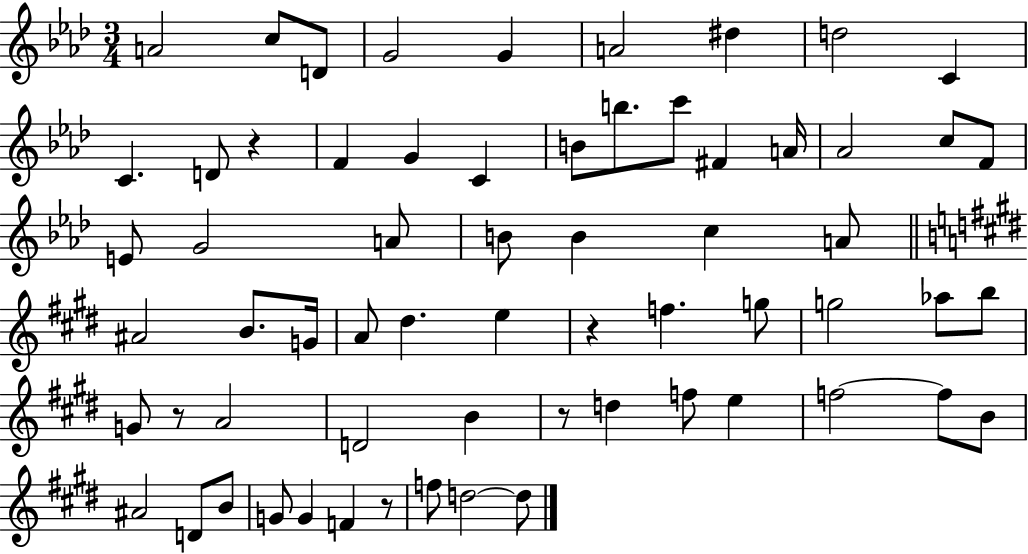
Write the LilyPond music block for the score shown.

{
  \clef treble
  \numericTimeSignature
  \time 3/4
  \key aes \major
  a'2 c''8 d'8 | g'2 g'4 | a'2 dis''4 | d''2 c'4 | \break c'4. d'8 r4 | f'4 g'4 c'4 | b'8 b''8. c'''8 fis'4 a'16 | aes'2 c''8 f'8 | \break e'8 g'2 a'8 | b'8 b'4 c''4 a'8 | \bar "||" \break \key e \major ais'2 b'8. g'16 | a'8 dis''4. e''4 | r4 f''4. g''8 | g''2 aes''8 b''8 | \break g'8 r8 a'2 | d'2 b'4 | r8 d''4 f''8 e''4 | f''2~ f''8 b'8 | \break ais'2 d'8 b'8 | g'8 g'4 f'4 r8 | f''8 d''2~ d''8 | \bar "|."
}